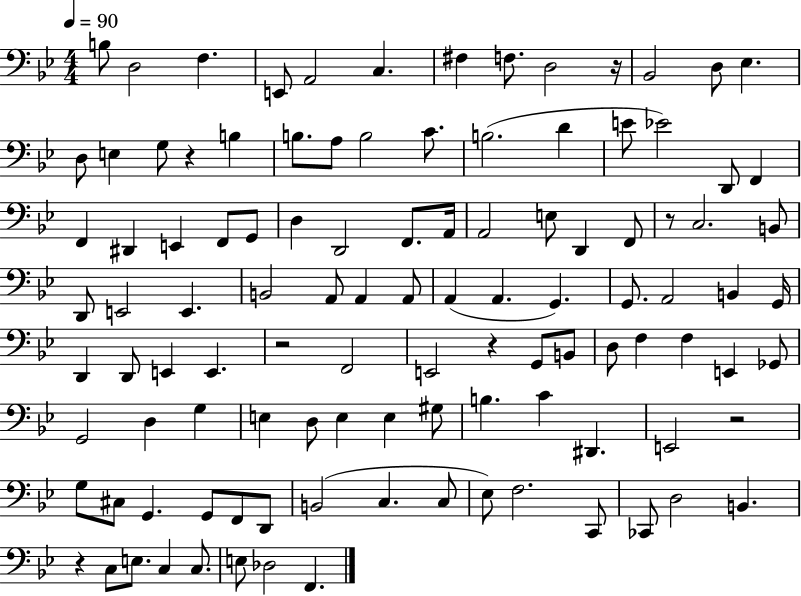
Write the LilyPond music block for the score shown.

{
  \clef bass
  \numericTimeSignature
  \time 4/4
  \key bes \major
  \tempo 4 = 90
  b8 d2 f4. | e,8 a,2 c4. | fis4 f8. d2 r16 | bes,2 d8 ees4. | \break d8 e4 g8 r4 b4 | b8. a8 b2 c'8. | b2.( d'4 | e'8 ees'2) d,8 f,4 | \break f,4 dis,4 e,4 f,8 g,8 | d4 d,2 f,8. a,16 | a,2 e8 d,4 f,8 | r8 c2. b,8 | \break d,8 e,2 e,4. | b,2 a,8 a,4 a,8 | a,4( a,4. g,4.) | g,8. a,2 b,4 g,16 | \break d,4 d,8 e,4 e,4. | r2 f,2 | e,2 r4 g,8 b,8 | d8 f4 f4 e,4 ges,8 | \break g,2 d4 g4 | e4 d8 e4 e4 gis8 | b4. c'4 dis,4. | e,2 r2 | \break g8 cis8 g,4. g,8 f,8 d,8 | b,2( c4. c8 | ees8) f2. c,8 | ces,8 d2 b,4. | \break r4 c8 e8. c4 c8. | e8 des2 f,4. | \bar "|."
}